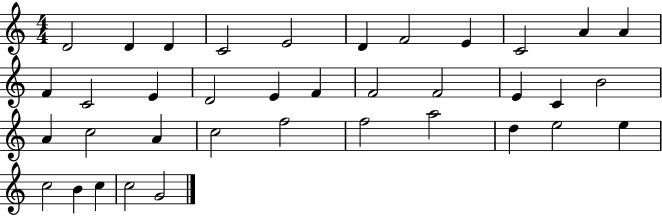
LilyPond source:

{
  \clef treble
  \numericTimeSignature
  \time 4/4
  \key c \major
  d'2 d'4 d'4 | c'2 e'2 | d'4 f'2 e'4 | c'2 a'4 a'4 | \break f'4 c'2 e'4 | d'2 e'4 f'4 | f'2 f'2 | e'4 c'4 b'2 | \break a'4 c''2 a'4 | c''2 f''2 | f''2 a''2 | d''4 e''2 e''4 | \break c''2 b'4 c''4 | c''2 g'2 | \bar "|."
}